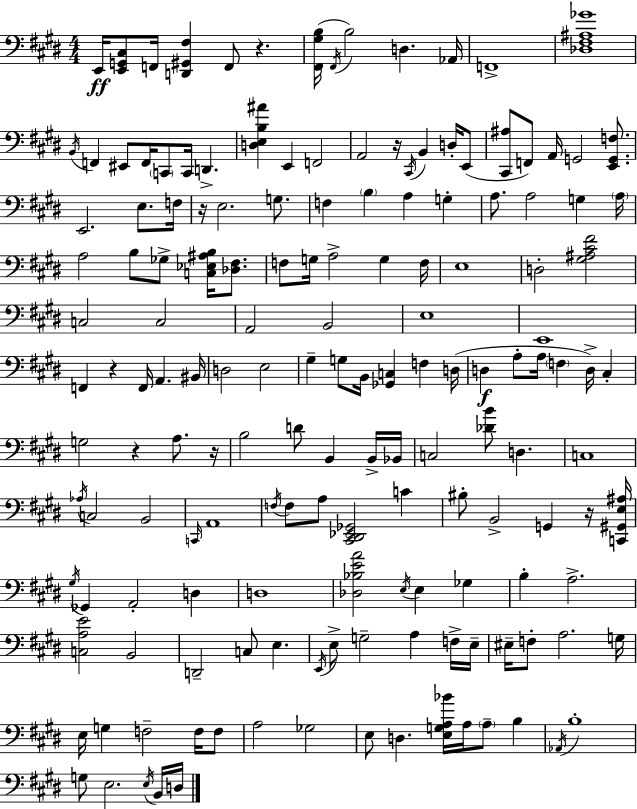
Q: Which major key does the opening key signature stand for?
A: E major